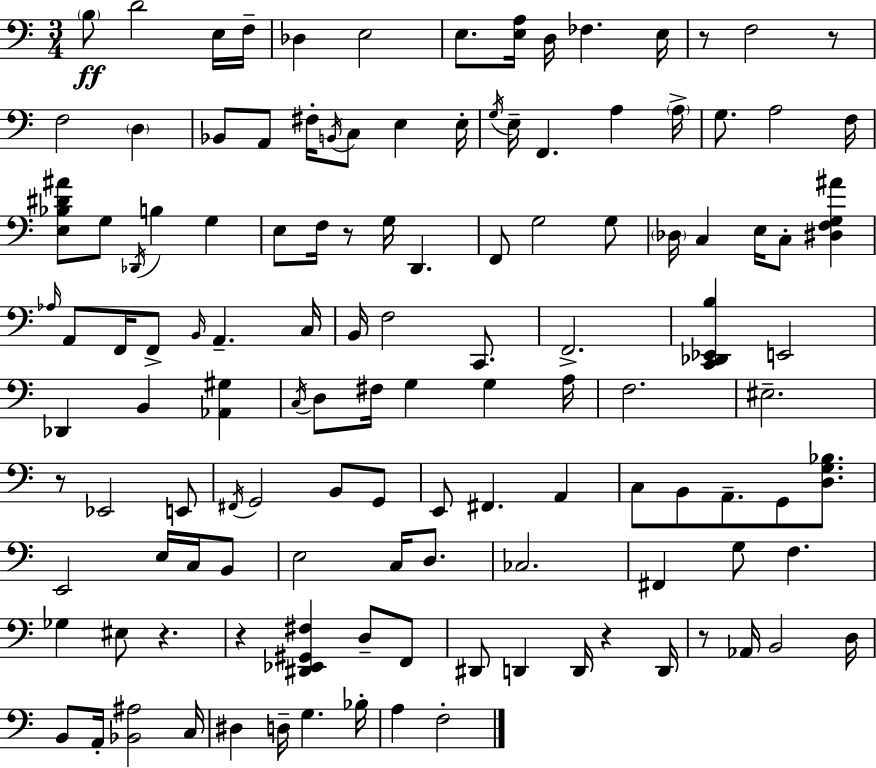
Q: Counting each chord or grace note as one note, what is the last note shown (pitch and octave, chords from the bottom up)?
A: F3